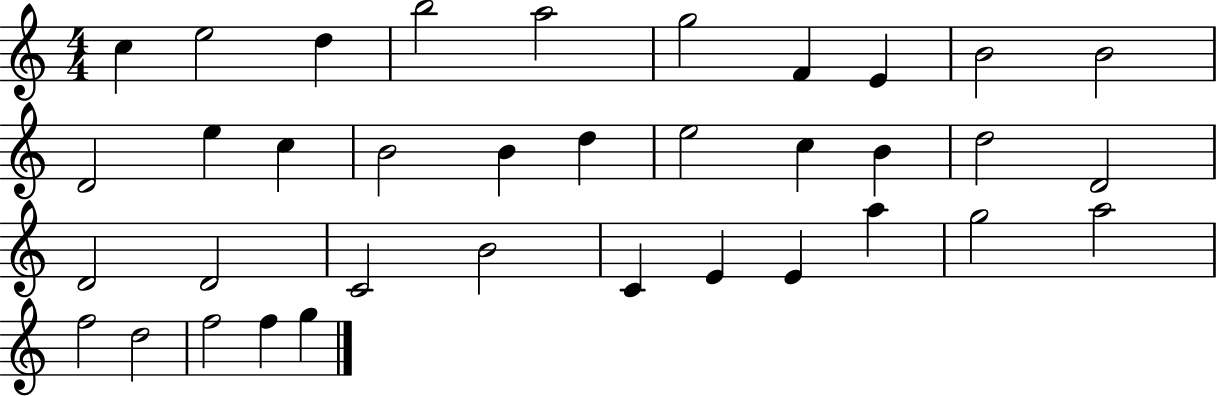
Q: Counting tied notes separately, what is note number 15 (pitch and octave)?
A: B4